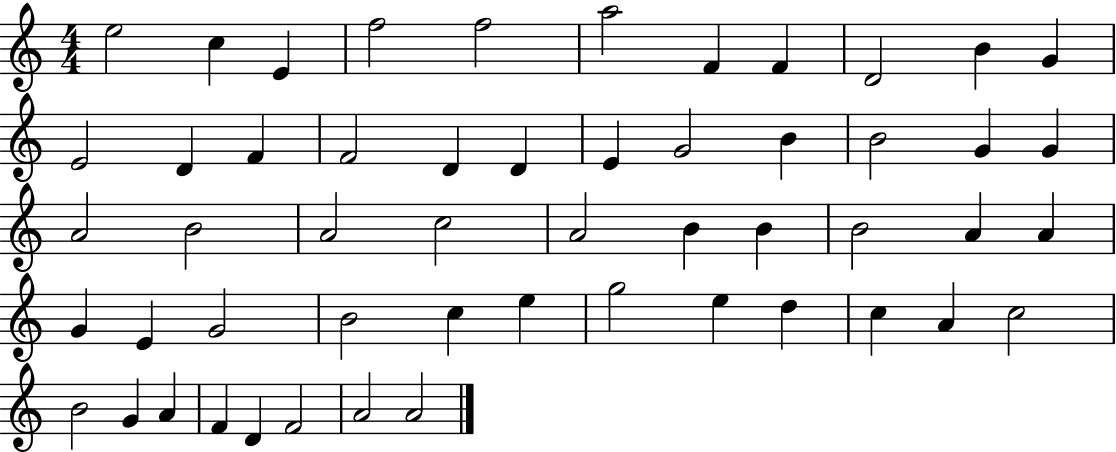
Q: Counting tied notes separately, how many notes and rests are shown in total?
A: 53